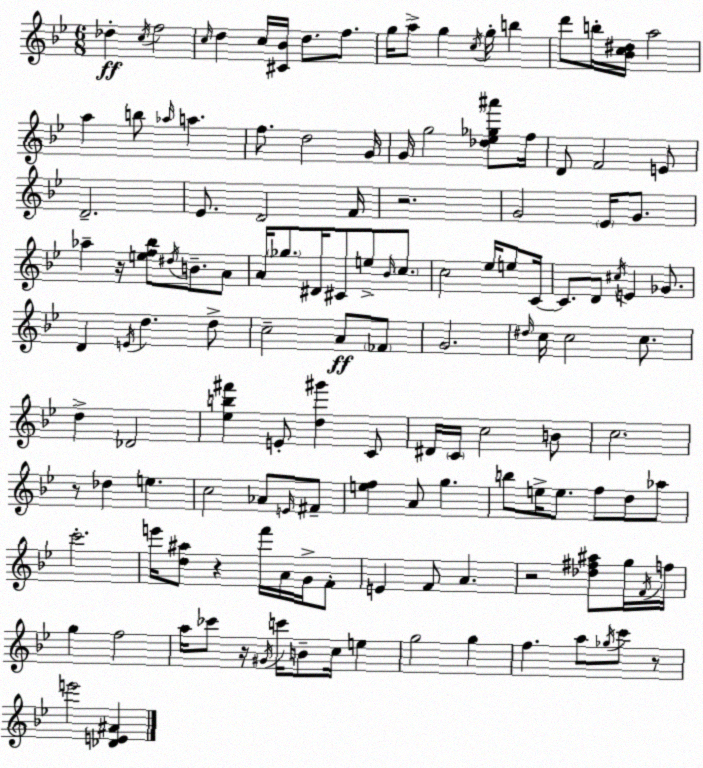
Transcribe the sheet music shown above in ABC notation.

X:1
T:
M:6/8
L:1/8
K:Bb
!ff!._d2 {/c/2} f4 | {c/2} d2 c/2 [^CB]/2 d3/2 f3/2 | g/2 !accent!a g2 {/c/2} .g/2 =b2 | d' .=b/2 [_Bc^d]/2 a4 |
a2 =b {_a/2} =a3 | f3/2 d4 G/2 | G/2 g4 [_de_g^a'] f/2 | D F4 =E |
!tenuto!D6 | E3/2 D4 F/2 | z6 | G4 E/2 G3/2 |
!tenuto!_a2 z/2 [=efb] {/^d/2} !tenuto!=B3/2 =A | A/2 _g3/2 ^D/2 ^C !accent!=e {B/2} =c3/2 | c4 e/2 =e C/2- | C3/2 D {/^c/2} =E2 _G3/2 |
D2 {/=E/2} d3 !accent!d | !tenuto!c4 !ff!A _F | G6 | {^d/2} c/2 c4 c3/2 |
!accent!d2 _D4 | [e=b^f']2 .=E [d^g']2 C | ^D/2 C/2 c4 =B | c6 |
z _d2 =e3 | c4 _A {=E/2} !tenuto!^F | [=ef]2 A g3 | =b !accent!=e/2 =e3/2 f d _a |
.c'6 | =e'/2 [d^a] z2 f'/2 =A/2 !accent!G/2 .F | =E2 F A3 | z4 [_d^f^a] g/2 {/=F/2} =f/2 |
g2 f4 | a/2 _c' z/2 {/^G/2} =c'/2 !tenuto!=B =c/2 =e2 | g4 g2 | f3 a {/_g/2} c' z |
=e'4 [_D=E^A]2 |]